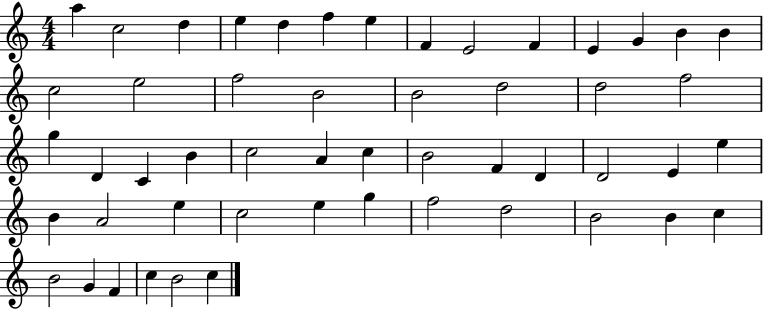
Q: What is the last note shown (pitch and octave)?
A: C5